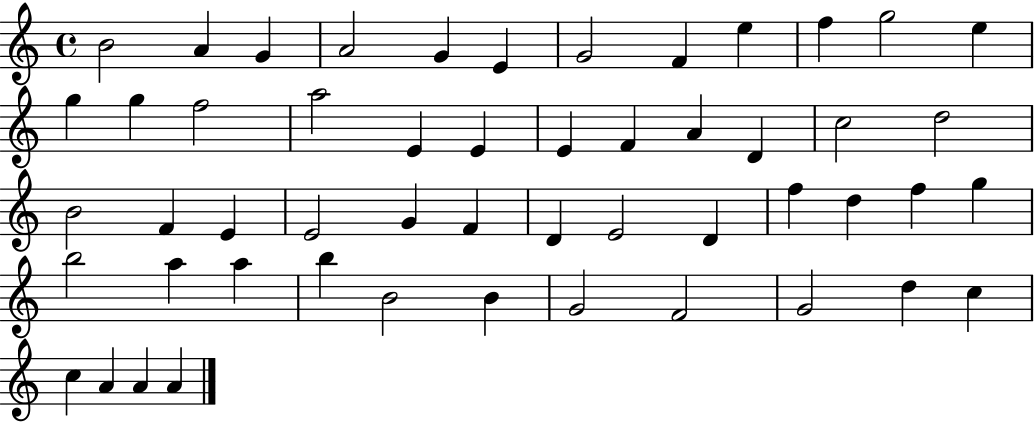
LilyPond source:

{
  \clef treble
  \time 4/4
  \defaultTimeSignature
  \key c \major
  b'2 a'4 g'4 | a'2 g'4 e'4 | g'2 f'4 e''4 | f''4 g''2 e''4 | \break g''4 g''4 f''2 | a''2 e'4 e'4 | e'4 f'4 a'4 d'4 | c''2 d''2 | \break b'2 f'4 e'4 | e'2 g'4 f'4 | d'4 e'2 d'4 | f''4 d''4 f''4 g''4 | \break b''2 a''4 a''4 | b''4 b'2 b'4 | g'2 f'2 | g'2 d''4 c''4 | \break c''4 a'4 a'4 a'4 | \bar "|."
}